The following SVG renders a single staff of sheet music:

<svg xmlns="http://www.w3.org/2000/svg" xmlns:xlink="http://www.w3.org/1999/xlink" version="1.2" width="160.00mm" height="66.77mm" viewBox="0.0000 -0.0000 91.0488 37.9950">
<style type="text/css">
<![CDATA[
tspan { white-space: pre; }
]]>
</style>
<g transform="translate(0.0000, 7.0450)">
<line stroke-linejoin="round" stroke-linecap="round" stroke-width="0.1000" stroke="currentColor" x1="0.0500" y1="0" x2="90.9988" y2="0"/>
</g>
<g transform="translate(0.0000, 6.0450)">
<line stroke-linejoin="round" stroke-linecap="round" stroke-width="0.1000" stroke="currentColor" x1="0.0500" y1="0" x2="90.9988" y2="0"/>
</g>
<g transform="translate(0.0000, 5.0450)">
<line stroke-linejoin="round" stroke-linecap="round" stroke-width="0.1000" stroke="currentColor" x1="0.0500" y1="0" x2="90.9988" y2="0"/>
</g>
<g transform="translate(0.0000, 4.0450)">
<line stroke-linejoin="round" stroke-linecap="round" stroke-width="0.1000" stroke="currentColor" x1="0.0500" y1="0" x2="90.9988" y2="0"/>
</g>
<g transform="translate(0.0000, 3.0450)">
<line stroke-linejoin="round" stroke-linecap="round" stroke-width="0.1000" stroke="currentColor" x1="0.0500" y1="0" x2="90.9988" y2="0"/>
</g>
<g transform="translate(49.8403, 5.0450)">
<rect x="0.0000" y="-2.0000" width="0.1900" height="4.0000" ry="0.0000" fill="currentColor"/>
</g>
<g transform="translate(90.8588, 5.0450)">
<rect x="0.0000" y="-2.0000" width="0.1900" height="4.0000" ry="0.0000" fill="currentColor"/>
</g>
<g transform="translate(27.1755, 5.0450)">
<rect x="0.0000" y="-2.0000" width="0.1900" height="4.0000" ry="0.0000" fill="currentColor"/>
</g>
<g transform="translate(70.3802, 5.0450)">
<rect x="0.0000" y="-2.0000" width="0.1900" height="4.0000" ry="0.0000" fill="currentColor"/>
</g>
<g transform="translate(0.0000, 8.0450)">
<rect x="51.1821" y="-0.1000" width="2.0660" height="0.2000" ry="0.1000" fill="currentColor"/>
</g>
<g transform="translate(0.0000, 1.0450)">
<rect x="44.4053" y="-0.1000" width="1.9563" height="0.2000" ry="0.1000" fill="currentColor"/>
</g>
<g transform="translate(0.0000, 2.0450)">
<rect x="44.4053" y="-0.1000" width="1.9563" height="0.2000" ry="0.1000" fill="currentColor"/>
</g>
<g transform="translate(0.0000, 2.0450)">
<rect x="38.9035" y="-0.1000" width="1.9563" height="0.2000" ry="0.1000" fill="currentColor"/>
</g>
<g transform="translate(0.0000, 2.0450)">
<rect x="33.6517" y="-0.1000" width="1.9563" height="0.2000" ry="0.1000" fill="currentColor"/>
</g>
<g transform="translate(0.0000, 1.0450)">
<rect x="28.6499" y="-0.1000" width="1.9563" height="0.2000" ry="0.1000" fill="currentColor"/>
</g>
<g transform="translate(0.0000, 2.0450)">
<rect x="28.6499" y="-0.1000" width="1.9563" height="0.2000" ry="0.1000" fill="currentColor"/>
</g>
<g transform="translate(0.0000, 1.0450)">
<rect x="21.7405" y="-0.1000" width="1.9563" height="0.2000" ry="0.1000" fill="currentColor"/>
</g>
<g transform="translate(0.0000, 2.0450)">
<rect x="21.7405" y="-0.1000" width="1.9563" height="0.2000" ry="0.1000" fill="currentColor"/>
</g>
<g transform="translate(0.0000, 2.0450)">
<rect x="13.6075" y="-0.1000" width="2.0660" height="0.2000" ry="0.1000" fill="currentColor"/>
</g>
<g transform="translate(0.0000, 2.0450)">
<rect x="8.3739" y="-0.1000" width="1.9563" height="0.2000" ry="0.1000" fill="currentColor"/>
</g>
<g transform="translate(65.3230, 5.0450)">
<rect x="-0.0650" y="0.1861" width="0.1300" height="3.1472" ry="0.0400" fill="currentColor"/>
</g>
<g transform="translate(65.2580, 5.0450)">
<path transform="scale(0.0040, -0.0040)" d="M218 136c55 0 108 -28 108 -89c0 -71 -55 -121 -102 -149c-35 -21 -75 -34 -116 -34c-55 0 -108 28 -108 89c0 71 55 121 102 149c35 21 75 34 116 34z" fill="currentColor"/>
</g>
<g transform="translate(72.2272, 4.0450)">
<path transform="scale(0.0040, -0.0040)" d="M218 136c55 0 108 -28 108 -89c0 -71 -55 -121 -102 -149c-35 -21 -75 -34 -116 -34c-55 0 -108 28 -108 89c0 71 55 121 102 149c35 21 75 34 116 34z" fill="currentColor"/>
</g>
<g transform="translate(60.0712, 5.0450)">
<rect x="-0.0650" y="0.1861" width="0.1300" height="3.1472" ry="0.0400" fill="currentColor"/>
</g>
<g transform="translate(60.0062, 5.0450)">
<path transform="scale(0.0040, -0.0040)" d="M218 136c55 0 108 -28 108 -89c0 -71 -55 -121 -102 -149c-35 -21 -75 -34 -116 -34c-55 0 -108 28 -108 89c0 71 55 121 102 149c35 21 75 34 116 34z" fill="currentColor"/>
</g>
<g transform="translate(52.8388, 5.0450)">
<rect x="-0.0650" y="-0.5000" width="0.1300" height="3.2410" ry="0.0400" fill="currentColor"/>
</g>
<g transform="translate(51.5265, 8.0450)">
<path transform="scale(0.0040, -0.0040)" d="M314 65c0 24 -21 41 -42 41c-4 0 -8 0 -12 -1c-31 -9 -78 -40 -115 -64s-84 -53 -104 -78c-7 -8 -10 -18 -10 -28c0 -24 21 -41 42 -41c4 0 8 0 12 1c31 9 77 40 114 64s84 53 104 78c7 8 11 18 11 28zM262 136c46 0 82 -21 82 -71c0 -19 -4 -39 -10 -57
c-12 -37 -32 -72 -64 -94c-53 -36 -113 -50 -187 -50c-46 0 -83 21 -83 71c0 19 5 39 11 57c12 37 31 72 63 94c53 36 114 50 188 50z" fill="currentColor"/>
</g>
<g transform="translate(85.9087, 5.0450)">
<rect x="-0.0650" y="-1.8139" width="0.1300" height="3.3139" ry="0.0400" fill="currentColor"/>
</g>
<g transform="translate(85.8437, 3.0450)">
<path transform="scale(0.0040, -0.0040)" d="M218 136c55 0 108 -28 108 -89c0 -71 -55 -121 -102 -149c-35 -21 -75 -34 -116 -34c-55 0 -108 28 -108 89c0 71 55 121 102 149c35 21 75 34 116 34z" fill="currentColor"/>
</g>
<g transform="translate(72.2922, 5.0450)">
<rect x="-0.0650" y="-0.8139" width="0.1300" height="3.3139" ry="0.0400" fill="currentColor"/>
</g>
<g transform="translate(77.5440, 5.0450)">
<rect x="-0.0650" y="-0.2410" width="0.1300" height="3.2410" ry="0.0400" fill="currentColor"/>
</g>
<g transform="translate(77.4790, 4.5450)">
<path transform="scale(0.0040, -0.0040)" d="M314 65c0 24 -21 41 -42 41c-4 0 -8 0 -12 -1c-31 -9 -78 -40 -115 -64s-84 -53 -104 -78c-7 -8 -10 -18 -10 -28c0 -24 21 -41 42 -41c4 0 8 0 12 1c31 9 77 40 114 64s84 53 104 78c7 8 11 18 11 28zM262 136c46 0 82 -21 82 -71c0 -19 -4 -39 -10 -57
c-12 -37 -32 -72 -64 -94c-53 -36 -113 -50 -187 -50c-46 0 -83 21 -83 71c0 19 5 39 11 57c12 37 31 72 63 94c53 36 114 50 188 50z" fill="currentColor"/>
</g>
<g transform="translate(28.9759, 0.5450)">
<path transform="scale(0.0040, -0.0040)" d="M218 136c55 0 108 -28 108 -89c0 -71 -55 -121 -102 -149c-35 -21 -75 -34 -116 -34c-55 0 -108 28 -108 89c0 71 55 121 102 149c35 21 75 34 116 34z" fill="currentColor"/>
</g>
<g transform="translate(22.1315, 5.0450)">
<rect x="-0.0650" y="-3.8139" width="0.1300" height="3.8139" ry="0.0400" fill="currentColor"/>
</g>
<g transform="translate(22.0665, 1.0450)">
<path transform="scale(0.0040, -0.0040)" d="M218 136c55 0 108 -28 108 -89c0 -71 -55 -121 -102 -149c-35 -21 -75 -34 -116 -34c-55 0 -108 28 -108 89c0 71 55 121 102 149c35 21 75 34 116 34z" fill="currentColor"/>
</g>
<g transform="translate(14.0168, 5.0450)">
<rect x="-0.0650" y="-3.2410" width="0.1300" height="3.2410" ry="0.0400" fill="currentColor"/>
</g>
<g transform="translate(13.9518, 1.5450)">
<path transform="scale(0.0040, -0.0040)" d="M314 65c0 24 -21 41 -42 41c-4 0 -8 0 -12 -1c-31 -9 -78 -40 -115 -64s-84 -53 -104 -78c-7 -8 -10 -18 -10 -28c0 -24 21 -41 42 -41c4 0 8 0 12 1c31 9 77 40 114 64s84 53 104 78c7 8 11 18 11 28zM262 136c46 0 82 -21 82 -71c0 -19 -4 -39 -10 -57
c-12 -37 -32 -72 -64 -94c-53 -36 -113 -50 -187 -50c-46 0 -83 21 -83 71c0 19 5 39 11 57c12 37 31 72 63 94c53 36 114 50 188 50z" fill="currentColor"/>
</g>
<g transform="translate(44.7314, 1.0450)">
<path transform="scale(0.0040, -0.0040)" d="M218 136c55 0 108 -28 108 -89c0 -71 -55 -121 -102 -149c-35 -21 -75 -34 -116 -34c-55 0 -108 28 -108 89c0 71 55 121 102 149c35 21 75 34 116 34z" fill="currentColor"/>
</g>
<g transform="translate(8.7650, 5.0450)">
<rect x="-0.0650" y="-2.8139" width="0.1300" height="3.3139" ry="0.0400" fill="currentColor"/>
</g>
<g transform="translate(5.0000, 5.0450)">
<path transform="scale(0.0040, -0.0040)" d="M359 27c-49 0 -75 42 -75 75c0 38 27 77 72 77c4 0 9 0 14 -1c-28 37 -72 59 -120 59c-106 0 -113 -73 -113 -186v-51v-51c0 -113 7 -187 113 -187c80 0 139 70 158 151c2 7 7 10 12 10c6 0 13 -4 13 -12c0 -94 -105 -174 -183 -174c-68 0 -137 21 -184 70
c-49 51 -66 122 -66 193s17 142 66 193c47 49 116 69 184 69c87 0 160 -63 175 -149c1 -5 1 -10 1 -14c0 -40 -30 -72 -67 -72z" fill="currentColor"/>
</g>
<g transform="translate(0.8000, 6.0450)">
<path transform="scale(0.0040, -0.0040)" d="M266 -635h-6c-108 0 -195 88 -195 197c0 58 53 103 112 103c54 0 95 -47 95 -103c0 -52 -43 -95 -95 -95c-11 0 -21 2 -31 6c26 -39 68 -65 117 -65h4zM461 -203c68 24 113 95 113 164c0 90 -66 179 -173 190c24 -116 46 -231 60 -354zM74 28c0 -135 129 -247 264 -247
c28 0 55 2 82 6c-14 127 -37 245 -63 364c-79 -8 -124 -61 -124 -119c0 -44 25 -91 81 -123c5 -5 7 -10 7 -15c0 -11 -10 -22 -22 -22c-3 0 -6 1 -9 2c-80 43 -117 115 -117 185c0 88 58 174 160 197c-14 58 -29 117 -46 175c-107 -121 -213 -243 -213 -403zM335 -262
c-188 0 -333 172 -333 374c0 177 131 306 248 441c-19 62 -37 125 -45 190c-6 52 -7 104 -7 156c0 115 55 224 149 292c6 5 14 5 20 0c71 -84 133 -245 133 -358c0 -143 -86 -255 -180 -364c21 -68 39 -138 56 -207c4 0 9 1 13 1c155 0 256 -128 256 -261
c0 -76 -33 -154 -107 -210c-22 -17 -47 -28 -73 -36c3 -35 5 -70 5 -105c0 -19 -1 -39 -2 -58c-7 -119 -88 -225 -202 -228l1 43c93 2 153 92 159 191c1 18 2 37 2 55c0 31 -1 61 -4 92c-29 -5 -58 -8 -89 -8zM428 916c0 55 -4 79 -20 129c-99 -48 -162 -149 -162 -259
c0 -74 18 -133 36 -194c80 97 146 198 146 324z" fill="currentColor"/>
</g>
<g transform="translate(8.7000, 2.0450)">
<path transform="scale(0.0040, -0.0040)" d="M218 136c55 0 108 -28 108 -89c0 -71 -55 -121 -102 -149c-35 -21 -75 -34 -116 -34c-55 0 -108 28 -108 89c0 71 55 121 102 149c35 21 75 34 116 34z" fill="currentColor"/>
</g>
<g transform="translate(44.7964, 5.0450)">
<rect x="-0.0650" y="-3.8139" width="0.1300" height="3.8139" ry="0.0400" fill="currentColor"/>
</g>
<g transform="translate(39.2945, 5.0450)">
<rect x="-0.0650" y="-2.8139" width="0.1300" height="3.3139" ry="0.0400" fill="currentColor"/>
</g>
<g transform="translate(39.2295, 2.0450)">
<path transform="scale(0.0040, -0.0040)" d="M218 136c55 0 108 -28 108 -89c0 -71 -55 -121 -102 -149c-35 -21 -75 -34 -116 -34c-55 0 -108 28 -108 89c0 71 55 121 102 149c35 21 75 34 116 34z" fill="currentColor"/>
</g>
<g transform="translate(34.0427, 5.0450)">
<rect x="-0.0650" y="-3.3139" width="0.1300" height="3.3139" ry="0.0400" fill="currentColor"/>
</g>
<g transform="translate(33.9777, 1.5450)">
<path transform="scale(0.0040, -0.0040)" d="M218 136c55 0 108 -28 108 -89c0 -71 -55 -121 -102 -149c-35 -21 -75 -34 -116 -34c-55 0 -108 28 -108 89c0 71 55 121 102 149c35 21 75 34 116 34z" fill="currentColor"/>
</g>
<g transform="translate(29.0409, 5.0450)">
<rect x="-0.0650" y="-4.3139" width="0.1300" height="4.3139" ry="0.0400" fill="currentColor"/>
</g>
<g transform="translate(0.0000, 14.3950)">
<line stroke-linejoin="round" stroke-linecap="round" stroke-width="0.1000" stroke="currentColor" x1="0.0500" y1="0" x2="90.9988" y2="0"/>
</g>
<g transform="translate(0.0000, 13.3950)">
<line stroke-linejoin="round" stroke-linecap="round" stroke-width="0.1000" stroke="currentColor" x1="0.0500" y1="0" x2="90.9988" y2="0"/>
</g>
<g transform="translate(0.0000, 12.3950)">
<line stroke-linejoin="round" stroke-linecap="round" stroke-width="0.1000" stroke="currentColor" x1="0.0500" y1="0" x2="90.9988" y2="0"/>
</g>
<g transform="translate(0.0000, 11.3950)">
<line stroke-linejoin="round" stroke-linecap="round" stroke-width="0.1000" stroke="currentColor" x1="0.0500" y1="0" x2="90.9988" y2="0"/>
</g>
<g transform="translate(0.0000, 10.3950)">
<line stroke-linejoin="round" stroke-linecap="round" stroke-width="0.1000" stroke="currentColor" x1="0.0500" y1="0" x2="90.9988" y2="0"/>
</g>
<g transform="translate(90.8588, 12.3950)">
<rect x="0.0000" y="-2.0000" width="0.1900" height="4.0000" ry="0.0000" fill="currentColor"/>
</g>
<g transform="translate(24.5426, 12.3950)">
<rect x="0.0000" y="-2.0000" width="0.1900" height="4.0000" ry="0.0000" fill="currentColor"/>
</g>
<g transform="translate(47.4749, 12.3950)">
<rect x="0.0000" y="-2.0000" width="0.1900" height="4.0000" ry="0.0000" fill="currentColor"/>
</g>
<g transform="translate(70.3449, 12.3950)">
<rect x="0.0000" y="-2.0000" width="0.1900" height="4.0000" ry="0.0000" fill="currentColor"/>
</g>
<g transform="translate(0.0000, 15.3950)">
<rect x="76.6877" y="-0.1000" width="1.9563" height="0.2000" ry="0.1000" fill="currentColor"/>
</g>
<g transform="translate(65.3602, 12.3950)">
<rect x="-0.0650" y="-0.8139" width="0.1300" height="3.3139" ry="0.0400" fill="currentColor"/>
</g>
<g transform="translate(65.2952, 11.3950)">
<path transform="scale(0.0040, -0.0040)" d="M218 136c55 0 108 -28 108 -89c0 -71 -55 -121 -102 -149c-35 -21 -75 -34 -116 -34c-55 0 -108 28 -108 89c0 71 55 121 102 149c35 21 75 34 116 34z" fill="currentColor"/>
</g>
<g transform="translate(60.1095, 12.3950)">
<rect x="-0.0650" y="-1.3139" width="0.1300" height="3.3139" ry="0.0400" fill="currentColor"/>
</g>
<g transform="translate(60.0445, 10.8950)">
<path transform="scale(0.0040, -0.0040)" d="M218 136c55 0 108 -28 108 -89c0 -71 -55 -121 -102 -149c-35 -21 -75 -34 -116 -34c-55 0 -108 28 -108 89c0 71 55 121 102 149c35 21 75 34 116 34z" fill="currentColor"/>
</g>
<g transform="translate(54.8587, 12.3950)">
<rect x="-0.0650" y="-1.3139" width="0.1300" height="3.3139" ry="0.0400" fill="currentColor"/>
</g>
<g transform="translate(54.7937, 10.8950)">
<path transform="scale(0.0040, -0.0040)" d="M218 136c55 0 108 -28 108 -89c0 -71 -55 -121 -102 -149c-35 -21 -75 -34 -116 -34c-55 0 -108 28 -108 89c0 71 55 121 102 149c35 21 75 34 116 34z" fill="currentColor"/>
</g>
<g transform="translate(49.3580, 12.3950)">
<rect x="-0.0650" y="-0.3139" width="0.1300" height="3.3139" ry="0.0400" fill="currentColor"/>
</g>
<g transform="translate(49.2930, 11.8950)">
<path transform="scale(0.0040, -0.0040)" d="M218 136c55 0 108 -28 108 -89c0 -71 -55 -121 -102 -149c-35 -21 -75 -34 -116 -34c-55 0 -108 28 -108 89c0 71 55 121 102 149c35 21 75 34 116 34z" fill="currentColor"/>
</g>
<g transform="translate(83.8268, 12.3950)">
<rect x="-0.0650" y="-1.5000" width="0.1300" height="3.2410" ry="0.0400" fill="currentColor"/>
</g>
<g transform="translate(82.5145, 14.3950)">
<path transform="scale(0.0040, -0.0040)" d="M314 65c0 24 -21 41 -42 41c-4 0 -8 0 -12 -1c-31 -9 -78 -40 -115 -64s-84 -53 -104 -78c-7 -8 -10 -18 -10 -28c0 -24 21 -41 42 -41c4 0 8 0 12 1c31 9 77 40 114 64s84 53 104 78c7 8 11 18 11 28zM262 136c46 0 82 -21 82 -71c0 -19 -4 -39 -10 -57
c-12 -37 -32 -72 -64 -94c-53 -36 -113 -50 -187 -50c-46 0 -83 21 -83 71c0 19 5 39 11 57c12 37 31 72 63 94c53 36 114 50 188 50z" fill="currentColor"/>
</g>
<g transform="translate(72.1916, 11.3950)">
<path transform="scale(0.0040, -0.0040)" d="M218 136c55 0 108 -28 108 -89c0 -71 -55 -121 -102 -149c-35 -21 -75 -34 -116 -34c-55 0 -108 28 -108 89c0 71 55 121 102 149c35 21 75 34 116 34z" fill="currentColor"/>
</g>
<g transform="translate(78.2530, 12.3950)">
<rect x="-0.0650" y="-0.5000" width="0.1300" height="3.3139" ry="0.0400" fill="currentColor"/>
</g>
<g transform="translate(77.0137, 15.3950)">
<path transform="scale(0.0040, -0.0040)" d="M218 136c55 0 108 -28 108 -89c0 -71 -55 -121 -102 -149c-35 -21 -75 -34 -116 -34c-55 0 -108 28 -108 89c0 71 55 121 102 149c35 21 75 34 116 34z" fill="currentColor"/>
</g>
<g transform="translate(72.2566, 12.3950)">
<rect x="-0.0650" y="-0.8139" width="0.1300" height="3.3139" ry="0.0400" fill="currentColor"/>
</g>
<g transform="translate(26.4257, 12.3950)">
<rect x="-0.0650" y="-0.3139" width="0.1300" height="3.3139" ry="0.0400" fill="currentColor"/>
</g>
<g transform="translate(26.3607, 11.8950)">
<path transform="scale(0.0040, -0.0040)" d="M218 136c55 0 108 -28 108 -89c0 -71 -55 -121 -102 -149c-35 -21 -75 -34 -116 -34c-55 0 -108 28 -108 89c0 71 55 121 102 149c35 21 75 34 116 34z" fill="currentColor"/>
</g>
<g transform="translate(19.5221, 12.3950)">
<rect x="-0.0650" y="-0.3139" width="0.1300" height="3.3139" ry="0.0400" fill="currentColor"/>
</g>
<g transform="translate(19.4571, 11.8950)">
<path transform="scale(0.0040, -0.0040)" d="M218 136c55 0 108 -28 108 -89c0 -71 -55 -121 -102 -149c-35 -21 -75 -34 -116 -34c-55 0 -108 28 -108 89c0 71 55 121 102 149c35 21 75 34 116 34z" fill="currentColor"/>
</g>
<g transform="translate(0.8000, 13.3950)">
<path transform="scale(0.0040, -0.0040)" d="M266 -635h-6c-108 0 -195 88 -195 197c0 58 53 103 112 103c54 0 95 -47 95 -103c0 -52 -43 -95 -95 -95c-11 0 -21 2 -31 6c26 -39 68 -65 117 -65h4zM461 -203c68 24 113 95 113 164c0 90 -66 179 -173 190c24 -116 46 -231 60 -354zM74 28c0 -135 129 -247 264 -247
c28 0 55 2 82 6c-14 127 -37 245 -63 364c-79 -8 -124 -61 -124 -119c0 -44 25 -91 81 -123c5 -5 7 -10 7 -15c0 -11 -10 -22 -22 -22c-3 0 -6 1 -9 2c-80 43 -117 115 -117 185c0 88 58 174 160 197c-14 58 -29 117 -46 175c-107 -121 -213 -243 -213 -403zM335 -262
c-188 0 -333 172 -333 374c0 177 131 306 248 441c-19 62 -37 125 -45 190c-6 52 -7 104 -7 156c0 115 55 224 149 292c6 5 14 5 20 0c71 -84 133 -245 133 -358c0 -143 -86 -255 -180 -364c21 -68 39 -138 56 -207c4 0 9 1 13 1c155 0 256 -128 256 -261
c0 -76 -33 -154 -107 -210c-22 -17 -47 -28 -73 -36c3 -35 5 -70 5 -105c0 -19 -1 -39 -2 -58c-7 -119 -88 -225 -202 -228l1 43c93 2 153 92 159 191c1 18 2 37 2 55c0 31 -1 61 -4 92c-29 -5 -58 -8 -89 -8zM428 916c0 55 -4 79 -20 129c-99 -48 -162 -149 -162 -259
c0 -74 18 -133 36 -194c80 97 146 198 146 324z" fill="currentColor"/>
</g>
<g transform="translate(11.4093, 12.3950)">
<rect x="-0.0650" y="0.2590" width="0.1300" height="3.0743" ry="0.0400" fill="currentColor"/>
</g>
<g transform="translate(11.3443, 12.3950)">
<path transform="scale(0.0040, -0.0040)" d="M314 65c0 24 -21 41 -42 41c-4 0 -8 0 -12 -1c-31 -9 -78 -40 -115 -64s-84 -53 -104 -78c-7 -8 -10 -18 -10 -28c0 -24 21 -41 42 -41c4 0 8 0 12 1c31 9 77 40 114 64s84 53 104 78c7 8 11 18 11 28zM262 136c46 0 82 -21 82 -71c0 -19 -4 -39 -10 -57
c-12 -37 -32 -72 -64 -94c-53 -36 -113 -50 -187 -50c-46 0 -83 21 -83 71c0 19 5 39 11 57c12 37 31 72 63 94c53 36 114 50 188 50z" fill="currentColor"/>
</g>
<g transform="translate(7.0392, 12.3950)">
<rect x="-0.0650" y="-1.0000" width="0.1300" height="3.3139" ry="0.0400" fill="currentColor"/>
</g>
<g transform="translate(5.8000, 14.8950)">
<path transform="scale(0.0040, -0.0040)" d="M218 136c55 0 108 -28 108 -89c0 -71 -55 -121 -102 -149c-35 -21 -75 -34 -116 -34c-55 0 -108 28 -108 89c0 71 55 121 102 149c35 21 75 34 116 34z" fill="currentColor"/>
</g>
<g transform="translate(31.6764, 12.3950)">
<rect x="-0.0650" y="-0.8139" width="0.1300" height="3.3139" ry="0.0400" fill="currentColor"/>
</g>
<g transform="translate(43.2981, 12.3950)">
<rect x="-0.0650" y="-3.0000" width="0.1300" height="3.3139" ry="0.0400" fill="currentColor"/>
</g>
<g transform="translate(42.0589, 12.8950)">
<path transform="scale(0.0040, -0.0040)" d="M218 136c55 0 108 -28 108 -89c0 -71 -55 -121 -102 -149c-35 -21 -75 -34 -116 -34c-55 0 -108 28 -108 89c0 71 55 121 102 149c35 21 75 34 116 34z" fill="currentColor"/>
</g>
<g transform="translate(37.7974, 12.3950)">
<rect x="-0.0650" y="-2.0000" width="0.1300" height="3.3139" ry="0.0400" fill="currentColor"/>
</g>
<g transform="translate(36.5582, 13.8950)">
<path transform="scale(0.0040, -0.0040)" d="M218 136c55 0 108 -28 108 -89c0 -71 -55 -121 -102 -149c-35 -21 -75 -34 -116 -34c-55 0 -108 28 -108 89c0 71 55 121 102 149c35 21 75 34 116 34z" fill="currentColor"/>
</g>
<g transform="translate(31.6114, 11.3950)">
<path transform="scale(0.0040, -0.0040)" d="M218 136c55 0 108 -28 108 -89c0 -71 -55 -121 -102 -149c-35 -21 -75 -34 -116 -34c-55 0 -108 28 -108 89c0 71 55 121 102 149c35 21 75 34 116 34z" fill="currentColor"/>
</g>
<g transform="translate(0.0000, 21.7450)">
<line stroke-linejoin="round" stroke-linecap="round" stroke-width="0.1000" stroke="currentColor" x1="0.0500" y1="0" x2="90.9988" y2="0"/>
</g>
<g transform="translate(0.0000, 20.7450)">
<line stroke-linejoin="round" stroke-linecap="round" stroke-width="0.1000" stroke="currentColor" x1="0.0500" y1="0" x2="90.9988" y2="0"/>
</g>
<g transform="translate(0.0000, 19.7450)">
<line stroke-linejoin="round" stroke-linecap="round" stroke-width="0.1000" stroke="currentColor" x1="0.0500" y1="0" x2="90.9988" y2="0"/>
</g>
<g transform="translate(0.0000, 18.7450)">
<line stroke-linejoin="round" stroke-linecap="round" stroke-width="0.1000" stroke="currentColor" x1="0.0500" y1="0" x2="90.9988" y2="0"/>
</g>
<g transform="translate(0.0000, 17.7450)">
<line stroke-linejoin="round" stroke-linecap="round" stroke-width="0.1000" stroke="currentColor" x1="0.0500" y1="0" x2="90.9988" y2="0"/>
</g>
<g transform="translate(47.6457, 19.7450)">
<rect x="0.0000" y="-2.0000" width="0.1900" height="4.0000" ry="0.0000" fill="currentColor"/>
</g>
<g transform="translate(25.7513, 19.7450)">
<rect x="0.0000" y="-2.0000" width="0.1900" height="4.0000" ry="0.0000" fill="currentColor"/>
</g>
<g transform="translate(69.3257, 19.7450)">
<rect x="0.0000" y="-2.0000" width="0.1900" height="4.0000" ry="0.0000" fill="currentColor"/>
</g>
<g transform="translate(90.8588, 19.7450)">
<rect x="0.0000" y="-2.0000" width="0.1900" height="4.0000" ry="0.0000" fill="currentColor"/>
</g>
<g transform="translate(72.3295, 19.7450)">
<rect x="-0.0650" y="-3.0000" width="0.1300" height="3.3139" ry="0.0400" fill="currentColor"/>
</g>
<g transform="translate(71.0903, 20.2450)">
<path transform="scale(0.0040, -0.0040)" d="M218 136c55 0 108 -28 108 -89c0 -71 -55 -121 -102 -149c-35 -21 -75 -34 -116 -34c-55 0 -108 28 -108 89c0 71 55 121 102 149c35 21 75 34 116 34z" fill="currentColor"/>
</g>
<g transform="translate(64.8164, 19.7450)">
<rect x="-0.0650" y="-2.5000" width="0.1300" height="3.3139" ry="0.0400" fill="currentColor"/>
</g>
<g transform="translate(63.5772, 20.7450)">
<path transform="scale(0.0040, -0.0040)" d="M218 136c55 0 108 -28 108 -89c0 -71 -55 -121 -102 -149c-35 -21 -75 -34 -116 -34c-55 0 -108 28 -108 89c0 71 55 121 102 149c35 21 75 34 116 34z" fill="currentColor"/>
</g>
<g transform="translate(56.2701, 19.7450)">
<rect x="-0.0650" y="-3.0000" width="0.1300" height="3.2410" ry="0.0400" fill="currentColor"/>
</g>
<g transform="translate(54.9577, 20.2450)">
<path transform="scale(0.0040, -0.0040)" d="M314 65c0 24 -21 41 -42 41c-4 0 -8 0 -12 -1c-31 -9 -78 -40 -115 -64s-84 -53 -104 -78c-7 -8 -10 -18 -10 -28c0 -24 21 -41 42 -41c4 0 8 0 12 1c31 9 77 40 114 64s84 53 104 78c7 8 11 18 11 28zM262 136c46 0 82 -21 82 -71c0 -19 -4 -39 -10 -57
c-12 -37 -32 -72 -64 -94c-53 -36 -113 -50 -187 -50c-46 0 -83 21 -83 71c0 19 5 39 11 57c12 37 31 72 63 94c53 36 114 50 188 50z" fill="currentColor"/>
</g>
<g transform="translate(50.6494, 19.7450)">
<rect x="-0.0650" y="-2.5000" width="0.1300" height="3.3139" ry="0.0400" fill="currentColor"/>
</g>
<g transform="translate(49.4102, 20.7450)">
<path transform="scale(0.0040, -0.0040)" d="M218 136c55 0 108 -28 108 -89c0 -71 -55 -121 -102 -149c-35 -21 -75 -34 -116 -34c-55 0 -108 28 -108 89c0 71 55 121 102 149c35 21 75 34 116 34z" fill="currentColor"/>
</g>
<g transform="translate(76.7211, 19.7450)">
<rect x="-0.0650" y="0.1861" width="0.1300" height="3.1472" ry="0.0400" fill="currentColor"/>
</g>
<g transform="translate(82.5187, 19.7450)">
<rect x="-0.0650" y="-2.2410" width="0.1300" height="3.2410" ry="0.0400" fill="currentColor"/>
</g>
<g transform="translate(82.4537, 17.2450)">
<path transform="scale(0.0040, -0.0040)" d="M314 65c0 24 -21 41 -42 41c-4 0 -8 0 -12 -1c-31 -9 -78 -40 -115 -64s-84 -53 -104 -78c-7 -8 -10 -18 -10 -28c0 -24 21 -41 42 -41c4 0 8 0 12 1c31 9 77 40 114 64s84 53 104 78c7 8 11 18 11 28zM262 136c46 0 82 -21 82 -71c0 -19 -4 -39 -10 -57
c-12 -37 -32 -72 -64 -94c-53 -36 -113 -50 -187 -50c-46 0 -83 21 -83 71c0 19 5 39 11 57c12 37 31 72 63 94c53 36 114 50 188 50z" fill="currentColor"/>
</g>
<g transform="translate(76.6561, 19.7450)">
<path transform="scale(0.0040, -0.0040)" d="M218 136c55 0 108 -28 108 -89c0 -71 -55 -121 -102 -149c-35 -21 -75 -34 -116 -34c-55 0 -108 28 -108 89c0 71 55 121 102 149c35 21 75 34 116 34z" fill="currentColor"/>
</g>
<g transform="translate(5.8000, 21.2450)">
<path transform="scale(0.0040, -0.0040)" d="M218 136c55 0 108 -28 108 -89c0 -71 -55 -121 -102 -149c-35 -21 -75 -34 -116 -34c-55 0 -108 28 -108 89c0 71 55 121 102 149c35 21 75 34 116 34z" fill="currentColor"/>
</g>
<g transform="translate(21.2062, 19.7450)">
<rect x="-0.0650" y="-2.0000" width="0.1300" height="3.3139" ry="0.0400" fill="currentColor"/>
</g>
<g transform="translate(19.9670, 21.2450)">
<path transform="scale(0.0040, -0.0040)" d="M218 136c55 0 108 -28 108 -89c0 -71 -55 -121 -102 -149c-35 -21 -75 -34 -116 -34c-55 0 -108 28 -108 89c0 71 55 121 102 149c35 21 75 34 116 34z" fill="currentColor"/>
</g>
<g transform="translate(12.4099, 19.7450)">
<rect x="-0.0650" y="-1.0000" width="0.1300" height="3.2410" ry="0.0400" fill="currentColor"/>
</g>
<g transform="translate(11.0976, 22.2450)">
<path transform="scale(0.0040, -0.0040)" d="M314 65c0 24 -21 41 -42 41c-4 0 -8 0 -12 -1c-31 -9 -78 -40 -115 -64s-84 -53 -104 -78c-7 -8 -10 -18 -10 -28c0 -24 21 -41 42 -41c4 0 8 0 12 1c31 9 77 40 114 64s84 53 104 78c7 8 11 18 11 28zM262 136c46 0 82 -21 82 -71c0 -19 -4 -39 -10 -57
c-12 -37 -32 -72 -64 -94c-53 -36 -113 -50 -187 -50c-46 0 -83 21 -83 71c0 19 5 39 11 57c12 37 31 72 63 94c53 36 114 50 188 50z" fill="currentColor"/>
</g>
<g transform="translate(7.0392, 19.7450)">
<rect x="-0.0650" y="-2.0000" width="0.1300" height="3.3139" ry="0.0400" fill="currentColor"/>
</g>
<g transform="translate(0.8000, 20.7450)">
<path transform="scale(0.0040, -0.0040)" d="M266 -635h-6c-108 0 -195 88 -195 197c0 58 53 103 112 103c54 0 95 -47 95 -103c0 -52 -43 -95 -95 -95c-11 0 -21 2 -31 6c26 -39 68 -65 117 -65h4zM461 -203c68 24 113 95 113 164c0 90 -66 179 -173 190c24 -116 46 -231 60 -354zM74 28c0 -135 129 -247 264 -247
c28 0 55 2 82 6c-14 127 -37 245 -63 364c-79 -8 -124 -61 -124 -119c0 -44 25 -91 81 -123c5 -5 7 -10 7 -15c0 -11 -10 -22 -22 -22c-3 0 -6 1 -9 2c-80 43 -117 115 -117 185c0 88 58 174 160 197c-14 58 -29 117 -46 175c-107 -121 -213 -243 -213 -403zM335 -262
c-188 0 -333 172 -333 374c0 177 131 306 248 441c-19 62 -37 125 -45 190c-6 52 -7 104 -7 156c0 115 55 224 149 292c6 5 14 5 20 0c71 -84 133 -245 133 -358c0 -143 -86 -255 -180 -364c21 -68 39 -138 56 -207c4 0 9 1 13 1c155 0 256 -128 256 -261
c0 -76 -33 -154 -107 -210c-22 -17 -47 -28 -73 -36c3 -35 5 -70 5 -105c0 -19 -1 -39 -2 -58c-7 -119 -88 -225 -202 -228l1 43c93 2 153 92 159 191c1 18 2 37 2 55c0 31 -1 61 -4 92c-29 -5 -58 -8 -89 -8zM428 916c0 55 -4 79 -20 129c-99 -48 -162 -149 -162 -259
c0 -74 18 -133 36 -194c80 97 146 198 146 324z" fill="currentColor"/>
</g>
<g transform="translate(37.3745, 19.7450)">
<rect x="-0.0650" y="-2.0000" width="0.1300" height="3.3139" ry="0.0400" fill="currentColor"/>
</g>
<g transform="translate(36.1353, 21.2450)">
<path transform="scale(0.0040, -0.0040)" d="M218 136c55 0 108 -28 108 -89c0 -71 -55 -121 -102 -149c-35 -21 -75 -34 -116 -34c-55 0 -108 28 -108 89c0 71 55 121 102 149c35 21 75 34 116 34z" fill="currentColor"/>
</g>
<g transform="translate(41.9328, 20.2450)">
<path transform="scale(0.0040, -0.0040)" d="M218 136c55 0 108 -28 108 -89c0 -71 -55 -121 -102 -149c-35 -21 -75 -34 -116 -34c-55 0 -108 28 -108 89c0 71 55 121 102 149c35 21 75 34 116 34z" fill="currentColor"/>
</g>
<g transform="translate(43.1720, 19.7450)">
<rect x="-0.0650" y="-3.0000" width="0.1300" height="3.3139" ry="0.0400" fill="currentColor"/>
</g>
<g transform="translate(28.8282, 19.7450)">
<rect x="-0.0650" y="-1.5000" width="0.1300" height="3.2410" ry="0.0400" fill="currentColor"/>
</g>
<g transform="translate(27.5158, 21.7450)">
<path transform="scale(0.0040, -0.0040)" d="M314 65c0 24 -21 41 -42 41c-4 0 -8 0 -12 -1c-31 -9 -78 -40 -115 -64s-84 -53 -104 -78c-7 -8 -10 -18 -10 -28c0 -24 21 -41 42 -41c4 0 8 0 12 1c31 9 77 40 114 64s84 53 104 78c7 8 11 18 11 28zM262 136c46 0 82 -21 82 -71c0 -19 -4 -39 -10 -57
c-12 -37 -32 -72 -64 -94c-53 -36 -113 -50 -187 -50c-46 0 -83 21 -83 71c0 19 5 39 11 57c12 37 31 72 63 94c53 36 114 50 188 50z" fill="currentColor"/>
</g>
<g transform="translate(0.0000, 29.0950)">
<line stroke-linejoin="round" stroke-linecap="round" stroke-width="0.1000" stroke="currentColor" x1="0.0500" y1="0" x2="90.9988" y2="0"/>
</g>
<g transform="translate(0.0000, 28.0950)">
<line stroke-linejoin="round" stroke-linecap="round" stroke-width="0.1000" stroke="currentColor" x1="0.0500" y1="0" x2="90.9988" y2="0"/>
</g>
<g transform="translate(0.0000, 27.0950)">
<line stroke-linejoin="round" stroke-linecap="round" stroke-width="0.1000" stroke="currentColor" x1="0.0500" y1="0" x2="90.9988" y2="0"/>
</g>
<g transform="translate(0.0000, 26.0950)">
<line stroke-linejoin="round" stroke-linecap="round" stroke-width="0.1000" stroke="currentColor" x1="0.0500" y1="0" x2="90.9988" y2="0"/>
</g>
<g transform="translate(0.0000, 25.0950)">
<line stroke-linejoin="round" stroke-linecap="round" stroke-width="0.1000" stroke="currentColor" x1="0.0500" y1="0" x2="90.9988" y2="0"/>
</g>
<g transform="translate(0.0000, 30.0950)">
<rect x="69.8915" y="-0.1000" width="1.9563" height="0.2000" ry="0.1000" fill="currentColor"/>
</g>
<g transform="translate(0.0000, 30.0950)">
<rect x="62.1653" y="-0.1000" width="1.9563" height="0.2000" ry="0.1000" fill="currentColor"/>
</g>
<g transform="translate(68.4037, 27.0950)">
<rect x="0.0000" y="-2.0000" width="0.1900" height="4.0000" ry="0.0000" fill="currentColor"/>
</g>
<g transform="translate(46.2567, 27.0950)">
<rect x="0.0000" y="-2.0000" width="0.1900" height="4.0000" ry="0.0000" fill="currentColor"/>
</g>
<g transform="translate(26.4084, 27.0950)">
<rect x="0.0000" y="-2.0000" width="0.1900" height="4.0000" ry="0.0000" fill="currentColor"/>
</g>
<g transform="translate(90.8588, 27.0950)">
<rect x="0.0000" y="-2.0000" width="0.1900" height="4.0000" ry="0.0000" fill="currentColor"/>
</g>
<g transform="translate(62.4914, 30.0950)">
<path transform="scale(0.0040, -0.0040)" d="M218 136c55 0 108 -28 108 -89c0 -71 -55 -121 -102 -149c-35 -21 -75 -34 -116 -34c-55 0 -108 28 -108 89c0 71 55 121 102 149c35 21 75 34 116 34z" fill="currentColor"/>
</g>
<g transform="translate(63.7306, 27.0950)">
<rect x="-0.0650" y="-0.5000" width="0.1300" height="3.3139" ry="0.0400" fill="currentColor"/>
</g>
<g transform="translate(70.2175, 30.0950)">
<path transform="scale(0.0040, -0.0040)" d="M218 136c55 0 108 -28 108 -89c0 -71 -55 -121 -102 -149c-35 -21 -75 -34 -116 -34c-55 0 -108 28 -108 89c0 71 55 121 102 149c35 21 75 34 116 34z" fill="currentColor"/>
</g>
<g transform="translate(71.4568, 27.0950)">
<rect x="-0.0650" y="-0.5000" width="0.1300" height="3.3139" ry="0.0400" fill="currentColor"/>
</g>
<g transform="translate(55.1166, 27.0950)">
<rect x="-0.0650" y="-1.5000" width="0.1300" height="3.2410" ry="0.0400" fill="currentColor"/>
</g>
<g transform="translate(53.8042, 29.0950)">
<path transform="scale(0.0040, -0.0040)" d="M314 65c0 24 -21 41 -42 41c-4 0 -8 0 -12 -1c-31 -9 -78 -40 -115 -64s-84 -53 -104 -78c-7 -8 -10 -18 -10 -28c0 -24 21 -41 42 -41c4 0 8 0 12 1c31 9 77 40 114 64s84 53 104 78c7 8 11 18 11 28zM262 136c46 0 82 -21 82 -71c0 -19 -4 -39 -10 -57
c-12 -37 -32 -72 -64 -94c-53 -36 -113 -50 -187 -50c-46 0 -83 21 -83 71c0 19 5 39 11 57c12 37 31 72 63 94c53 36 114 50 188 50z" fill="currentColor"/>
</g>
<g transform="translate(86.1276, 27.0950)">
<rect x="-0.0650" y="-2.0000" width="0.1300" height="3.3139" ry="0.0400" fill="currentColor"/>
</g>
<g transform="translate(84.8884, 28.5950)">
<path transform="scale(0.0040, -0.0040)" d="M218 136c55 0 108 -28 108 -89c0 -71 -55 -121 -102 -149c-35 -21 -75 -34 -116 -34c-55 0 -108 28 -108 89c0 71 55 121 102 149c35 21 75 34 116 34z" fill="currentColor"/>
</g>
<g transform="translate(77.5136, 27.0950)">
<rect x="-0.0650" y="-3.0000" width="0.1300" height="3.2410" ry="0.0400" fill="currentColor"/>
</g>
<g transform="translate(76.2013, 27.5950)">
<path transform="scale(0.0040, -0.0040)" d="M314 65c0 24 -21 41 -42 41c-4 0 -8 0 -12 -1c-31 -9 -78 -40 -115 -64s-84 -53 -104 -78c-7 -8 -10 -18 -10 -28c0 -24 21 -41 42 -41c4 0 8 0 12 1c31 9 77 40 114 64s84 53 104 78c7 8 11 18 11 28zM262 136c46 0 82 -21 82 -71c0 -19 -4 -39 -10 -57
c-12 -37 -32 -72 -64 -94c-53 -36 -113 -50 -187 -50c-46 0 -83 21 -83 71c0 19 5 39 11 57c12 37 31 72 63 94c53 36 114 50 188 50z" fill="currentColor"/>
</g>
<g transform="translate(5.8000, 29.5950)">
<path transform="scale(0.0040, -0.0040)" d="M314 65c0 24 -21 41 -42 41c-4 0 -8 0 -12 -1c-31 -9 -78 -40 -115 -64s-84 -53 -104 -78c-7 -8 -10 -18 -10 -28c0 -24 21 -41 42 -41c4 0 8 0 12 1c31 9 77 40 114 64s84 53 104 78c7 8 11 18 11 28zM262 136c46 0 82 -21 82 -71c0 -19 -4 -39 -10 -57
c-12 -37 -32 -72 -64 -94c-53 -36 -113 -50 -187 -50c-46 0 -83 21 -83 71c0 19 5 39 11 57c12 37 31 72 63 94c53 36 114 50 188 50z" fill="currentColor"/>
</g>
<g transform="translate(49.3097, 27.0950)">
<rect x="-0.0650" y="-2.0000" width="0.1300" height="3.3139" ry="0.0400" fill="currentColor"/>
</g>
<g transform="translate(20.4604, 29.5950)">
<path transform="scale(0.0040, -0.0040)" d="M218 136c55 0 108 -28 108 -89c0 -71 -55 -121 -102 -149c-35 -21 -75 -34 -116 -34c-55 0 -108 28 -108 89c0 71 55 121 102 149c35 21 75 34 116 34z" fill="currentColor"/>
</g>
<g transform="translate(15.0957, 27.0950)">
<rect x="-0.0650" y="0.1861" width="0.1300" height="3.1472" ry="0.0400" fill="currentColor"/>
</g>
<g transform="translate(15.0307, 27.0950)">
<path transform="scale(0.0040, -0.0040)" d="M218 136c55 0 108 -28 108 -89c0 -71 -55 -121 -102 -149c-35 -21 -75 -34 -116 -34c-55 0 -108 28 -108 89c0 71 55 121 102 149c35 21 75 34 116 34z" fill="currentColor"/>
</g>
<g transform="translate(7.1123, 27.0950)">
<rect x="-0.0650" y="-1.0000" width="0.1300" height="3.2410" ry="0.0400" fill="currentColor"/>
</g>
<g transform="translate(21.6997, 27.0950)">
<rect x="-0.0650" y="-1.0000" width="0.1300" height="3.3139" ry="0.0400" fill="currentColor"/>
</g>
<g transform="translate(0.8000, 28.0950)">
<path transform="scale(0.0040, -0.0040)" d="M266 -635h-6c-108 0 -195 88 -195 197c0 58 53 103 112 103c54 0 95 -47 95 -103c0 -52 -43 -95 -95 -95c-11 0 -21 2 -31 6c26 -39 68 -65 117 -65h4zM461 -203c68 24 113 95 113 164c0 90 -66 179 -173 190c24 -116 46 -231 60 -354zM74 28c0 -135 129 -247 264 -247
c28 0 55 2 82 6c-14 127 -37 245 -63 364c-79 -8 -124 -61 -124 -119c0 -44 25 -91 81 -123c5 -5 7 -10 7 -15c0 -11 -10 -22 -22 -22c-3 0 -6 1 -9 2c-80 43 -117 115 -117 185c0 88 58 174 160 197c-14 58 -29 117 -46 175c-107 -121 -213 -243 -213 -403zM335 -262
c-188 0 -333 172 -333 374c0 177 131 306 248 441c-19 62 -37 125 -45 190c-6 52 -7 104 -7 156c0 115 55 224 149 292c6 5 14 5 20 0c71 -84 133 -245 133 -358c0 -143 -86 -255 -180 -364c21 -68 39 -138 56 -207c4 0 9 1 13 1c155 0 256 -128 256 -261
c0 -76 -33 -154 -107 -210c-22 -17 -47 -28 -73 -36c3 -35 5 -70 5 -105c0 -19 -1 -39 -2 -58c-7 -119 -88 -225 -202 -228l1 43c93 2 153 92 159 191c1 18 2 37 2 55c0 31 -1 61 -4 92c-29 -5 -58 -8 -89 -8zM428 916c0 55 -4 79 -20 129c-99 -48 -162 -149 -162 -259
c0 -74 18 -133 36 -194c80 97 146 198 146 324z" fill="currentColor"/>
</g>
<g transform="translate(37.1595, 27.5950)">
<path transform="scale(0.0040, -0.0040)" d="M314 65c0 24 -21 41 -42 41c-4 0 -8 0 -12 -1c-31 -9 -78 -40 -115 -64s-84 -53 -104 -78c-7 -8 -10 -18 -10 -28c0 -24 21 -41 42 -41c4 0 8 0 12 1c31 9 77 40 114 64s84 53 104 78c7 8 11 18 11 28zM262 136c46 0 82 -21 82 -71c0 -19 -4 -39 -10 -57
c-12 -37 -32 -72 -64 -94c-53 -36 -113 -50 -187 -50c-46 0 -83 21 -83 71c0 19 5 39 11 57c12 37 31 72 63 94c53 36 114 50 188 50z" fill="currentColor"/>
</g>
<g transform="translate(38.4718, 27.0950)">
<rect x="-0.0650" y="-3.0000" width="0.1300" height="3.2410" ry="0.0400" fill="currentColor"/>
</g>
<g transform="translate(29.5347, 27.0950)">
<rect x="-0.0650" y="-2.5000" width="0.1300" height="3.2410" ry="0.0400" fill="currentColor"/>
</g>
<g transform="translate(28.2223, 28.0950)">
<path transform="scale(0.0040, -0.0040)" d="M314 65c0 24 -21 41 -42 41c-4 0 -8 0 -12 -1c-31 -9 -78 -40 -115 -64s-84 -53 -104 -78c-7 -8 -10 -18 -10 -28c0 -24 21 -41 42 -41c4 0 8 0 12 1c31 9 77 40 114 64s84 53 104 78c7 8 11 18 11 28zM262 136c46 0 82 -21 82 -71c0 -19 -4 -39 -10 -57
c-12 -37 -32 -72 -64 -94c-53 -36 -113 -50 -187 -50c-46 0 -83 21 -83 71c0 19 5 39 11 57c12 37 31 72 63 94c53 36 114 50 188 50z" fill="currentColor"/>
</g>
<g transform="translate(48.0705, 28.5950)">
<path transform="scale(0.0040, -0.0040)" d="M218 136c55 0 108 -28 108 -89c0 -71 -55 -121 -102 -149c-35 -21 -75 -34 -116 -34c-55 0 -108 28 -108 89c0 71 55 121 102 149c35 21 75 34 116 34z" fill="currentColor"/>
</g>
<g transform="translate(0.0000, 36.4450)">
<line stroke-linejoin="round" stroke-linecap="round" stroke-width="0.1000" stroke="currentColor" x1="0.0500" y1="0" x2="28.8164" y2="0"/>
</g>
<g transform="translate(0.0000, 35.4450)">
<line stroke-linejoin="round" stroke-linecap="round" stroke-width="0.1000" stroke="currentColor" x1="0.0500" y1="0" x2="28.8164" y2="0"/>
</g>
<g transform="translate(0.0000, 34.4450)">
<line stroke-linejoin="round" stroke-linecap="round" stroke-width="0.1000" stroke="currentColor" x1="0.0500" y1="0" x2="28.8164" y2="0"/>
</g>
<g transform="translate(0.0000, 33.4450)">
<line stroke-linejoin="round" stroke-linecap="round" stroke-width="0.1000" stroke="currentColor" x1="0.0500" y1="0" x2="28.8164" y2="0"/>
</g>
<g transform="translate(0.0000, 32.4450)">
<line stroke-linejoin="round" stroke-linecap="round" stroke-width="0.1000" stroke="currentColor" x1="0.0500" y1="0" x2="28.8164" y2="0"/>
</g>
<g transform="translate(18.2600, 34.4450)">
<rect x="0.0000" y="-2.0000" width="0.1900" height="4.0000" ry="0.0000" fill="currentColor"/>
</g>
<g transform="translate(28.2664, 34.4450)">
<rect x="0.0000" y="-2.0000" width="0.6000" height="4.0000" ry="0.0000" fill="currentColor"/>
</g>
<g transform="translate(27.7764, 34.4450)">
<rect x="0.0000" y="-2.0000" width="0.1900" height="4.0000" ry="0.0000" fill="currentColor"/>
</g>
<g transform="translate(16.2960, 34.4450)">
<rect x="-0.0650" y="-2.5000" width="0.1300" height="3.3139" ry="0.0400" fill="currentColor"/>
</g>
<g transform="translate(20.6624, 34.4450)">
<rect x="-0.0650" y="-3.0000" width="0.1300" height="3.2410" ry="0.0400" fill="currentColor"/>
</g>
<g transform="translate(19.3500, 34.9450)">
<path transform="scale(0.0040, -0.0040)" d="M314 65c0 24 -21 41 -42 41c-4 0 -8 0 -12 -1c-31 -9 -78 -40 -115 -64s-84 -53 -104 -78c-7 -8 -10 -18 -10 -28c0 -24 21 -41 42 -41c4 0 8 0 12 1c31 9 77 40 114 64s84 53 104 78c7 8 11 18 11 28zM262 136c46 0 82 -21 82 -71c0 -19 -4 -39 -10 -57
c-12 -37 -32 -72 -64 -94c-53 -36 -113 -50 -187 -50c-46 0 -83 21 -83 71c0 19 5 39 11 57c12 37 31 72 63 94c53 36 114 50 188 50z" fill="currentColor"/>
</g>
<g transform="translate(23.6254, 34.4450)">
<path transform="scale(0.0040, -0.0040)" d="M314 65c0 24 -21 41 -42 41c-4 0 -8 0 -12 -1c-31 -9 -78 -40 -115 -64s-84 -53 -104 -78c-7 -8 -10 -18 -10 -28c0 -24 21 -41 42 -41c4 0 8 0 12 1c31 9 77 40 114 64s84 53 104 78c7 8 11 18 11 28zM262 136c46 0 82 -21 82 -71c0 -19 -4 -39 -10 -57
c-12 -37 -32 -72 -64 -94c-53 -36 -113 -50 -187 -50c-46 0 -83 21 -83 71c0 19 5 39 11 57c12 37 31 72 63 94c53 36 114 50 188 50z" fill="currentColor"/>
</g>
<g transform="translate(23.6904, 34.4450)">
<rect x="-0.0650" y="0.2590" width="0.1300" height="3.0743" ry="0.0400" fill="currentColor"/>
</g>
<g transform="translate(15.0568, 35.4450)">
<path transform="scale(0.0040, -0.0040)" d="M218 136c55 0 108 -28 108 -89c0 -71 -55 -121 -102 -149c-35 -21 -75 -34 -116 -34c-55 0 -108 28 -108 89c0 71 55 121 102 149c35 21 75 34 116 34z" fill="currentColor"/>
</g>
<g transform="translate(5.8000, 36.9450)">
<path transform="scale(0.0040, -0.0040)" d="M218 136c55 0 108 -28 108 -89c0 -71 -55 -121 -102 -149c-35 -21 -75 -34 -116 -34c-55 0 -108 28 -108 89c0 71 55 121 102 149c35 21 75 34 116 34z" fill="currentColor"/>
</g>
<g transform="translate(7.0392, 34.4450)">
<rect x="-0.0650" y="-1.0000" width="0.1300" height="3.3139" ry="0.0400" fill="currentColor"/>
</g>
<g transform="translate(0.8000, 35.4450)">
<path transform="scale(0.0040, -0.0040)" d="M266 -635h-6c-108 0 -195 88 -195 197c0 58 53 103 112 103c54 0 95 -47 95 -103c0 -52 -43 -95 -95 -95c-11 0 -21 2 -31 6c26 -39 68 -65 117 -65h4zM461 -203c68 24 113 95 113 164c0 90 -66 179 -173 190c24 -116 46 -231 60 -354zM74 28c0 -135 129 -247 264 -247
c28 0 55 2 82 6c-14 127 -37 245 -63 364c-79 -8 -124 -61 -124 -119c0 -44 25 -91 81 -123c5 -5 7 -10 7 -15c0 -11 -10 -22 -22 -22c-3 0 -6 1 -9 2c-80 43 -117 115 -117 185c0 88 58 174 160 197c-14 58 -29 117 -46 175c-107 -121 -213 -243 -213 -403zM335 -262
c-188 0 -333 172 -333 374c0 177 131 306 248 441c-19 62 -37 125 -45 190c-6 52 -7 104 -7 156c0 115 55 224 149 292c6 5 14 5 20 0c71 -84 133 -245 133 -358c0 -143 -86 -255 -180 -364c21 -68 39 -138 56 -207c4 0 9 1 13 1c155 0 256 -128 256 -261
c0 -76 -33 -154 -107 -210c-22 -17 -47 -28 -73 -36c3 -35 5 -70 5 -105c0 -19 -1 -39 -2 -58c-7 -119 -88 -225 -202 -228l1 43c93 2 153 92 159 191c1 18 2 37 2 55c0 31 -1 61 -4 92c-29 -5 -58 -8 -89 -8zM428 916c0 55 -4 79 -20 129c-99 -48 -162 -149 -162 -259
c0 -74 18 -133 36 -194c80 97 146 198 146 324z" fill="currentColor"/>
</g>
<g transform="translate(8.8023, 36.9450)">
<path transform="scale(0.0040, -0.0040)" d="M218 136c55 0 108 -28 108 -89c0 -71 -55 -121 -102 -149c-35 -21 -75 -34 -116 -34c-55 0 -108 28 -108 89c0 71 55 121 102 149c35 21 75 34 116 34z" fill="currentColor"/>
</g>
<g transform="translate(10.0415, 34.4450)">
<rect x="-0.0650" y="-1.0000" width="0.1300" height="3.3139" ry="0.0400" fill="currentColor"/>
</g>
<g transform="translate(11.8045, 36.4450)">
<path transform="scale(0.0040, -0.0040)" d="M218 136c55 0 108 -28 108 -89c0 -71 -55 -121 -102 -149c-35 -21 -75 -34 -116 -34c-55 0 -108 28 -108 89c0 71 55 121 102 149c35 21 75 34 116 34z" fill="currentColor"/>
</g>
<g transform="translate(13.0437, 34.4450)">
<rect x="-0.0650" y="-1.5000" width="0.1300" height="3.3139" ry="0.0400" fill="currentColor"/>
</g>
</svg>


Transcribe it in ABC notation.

X:1
T:
M:C
L:1/8
K:C
a2 b4 c'2 | d'2 b2 a2 c'2 | C4 B2 B2 | d2 c4 f2 |
D2 B4 c2 | c2 d2 F2 A2 | c2 e2 e2 d2 | d2 C2 E4 |
F2 D4 F2 | E4 F2 A2 | G2 A4 G2 | A2 B2 g4 |
D4 B2 D2 | G4 A4 | F2 E4 C2 | C2 A4 F2 |
D2 D2 E2 G2 | A4 B4 |]